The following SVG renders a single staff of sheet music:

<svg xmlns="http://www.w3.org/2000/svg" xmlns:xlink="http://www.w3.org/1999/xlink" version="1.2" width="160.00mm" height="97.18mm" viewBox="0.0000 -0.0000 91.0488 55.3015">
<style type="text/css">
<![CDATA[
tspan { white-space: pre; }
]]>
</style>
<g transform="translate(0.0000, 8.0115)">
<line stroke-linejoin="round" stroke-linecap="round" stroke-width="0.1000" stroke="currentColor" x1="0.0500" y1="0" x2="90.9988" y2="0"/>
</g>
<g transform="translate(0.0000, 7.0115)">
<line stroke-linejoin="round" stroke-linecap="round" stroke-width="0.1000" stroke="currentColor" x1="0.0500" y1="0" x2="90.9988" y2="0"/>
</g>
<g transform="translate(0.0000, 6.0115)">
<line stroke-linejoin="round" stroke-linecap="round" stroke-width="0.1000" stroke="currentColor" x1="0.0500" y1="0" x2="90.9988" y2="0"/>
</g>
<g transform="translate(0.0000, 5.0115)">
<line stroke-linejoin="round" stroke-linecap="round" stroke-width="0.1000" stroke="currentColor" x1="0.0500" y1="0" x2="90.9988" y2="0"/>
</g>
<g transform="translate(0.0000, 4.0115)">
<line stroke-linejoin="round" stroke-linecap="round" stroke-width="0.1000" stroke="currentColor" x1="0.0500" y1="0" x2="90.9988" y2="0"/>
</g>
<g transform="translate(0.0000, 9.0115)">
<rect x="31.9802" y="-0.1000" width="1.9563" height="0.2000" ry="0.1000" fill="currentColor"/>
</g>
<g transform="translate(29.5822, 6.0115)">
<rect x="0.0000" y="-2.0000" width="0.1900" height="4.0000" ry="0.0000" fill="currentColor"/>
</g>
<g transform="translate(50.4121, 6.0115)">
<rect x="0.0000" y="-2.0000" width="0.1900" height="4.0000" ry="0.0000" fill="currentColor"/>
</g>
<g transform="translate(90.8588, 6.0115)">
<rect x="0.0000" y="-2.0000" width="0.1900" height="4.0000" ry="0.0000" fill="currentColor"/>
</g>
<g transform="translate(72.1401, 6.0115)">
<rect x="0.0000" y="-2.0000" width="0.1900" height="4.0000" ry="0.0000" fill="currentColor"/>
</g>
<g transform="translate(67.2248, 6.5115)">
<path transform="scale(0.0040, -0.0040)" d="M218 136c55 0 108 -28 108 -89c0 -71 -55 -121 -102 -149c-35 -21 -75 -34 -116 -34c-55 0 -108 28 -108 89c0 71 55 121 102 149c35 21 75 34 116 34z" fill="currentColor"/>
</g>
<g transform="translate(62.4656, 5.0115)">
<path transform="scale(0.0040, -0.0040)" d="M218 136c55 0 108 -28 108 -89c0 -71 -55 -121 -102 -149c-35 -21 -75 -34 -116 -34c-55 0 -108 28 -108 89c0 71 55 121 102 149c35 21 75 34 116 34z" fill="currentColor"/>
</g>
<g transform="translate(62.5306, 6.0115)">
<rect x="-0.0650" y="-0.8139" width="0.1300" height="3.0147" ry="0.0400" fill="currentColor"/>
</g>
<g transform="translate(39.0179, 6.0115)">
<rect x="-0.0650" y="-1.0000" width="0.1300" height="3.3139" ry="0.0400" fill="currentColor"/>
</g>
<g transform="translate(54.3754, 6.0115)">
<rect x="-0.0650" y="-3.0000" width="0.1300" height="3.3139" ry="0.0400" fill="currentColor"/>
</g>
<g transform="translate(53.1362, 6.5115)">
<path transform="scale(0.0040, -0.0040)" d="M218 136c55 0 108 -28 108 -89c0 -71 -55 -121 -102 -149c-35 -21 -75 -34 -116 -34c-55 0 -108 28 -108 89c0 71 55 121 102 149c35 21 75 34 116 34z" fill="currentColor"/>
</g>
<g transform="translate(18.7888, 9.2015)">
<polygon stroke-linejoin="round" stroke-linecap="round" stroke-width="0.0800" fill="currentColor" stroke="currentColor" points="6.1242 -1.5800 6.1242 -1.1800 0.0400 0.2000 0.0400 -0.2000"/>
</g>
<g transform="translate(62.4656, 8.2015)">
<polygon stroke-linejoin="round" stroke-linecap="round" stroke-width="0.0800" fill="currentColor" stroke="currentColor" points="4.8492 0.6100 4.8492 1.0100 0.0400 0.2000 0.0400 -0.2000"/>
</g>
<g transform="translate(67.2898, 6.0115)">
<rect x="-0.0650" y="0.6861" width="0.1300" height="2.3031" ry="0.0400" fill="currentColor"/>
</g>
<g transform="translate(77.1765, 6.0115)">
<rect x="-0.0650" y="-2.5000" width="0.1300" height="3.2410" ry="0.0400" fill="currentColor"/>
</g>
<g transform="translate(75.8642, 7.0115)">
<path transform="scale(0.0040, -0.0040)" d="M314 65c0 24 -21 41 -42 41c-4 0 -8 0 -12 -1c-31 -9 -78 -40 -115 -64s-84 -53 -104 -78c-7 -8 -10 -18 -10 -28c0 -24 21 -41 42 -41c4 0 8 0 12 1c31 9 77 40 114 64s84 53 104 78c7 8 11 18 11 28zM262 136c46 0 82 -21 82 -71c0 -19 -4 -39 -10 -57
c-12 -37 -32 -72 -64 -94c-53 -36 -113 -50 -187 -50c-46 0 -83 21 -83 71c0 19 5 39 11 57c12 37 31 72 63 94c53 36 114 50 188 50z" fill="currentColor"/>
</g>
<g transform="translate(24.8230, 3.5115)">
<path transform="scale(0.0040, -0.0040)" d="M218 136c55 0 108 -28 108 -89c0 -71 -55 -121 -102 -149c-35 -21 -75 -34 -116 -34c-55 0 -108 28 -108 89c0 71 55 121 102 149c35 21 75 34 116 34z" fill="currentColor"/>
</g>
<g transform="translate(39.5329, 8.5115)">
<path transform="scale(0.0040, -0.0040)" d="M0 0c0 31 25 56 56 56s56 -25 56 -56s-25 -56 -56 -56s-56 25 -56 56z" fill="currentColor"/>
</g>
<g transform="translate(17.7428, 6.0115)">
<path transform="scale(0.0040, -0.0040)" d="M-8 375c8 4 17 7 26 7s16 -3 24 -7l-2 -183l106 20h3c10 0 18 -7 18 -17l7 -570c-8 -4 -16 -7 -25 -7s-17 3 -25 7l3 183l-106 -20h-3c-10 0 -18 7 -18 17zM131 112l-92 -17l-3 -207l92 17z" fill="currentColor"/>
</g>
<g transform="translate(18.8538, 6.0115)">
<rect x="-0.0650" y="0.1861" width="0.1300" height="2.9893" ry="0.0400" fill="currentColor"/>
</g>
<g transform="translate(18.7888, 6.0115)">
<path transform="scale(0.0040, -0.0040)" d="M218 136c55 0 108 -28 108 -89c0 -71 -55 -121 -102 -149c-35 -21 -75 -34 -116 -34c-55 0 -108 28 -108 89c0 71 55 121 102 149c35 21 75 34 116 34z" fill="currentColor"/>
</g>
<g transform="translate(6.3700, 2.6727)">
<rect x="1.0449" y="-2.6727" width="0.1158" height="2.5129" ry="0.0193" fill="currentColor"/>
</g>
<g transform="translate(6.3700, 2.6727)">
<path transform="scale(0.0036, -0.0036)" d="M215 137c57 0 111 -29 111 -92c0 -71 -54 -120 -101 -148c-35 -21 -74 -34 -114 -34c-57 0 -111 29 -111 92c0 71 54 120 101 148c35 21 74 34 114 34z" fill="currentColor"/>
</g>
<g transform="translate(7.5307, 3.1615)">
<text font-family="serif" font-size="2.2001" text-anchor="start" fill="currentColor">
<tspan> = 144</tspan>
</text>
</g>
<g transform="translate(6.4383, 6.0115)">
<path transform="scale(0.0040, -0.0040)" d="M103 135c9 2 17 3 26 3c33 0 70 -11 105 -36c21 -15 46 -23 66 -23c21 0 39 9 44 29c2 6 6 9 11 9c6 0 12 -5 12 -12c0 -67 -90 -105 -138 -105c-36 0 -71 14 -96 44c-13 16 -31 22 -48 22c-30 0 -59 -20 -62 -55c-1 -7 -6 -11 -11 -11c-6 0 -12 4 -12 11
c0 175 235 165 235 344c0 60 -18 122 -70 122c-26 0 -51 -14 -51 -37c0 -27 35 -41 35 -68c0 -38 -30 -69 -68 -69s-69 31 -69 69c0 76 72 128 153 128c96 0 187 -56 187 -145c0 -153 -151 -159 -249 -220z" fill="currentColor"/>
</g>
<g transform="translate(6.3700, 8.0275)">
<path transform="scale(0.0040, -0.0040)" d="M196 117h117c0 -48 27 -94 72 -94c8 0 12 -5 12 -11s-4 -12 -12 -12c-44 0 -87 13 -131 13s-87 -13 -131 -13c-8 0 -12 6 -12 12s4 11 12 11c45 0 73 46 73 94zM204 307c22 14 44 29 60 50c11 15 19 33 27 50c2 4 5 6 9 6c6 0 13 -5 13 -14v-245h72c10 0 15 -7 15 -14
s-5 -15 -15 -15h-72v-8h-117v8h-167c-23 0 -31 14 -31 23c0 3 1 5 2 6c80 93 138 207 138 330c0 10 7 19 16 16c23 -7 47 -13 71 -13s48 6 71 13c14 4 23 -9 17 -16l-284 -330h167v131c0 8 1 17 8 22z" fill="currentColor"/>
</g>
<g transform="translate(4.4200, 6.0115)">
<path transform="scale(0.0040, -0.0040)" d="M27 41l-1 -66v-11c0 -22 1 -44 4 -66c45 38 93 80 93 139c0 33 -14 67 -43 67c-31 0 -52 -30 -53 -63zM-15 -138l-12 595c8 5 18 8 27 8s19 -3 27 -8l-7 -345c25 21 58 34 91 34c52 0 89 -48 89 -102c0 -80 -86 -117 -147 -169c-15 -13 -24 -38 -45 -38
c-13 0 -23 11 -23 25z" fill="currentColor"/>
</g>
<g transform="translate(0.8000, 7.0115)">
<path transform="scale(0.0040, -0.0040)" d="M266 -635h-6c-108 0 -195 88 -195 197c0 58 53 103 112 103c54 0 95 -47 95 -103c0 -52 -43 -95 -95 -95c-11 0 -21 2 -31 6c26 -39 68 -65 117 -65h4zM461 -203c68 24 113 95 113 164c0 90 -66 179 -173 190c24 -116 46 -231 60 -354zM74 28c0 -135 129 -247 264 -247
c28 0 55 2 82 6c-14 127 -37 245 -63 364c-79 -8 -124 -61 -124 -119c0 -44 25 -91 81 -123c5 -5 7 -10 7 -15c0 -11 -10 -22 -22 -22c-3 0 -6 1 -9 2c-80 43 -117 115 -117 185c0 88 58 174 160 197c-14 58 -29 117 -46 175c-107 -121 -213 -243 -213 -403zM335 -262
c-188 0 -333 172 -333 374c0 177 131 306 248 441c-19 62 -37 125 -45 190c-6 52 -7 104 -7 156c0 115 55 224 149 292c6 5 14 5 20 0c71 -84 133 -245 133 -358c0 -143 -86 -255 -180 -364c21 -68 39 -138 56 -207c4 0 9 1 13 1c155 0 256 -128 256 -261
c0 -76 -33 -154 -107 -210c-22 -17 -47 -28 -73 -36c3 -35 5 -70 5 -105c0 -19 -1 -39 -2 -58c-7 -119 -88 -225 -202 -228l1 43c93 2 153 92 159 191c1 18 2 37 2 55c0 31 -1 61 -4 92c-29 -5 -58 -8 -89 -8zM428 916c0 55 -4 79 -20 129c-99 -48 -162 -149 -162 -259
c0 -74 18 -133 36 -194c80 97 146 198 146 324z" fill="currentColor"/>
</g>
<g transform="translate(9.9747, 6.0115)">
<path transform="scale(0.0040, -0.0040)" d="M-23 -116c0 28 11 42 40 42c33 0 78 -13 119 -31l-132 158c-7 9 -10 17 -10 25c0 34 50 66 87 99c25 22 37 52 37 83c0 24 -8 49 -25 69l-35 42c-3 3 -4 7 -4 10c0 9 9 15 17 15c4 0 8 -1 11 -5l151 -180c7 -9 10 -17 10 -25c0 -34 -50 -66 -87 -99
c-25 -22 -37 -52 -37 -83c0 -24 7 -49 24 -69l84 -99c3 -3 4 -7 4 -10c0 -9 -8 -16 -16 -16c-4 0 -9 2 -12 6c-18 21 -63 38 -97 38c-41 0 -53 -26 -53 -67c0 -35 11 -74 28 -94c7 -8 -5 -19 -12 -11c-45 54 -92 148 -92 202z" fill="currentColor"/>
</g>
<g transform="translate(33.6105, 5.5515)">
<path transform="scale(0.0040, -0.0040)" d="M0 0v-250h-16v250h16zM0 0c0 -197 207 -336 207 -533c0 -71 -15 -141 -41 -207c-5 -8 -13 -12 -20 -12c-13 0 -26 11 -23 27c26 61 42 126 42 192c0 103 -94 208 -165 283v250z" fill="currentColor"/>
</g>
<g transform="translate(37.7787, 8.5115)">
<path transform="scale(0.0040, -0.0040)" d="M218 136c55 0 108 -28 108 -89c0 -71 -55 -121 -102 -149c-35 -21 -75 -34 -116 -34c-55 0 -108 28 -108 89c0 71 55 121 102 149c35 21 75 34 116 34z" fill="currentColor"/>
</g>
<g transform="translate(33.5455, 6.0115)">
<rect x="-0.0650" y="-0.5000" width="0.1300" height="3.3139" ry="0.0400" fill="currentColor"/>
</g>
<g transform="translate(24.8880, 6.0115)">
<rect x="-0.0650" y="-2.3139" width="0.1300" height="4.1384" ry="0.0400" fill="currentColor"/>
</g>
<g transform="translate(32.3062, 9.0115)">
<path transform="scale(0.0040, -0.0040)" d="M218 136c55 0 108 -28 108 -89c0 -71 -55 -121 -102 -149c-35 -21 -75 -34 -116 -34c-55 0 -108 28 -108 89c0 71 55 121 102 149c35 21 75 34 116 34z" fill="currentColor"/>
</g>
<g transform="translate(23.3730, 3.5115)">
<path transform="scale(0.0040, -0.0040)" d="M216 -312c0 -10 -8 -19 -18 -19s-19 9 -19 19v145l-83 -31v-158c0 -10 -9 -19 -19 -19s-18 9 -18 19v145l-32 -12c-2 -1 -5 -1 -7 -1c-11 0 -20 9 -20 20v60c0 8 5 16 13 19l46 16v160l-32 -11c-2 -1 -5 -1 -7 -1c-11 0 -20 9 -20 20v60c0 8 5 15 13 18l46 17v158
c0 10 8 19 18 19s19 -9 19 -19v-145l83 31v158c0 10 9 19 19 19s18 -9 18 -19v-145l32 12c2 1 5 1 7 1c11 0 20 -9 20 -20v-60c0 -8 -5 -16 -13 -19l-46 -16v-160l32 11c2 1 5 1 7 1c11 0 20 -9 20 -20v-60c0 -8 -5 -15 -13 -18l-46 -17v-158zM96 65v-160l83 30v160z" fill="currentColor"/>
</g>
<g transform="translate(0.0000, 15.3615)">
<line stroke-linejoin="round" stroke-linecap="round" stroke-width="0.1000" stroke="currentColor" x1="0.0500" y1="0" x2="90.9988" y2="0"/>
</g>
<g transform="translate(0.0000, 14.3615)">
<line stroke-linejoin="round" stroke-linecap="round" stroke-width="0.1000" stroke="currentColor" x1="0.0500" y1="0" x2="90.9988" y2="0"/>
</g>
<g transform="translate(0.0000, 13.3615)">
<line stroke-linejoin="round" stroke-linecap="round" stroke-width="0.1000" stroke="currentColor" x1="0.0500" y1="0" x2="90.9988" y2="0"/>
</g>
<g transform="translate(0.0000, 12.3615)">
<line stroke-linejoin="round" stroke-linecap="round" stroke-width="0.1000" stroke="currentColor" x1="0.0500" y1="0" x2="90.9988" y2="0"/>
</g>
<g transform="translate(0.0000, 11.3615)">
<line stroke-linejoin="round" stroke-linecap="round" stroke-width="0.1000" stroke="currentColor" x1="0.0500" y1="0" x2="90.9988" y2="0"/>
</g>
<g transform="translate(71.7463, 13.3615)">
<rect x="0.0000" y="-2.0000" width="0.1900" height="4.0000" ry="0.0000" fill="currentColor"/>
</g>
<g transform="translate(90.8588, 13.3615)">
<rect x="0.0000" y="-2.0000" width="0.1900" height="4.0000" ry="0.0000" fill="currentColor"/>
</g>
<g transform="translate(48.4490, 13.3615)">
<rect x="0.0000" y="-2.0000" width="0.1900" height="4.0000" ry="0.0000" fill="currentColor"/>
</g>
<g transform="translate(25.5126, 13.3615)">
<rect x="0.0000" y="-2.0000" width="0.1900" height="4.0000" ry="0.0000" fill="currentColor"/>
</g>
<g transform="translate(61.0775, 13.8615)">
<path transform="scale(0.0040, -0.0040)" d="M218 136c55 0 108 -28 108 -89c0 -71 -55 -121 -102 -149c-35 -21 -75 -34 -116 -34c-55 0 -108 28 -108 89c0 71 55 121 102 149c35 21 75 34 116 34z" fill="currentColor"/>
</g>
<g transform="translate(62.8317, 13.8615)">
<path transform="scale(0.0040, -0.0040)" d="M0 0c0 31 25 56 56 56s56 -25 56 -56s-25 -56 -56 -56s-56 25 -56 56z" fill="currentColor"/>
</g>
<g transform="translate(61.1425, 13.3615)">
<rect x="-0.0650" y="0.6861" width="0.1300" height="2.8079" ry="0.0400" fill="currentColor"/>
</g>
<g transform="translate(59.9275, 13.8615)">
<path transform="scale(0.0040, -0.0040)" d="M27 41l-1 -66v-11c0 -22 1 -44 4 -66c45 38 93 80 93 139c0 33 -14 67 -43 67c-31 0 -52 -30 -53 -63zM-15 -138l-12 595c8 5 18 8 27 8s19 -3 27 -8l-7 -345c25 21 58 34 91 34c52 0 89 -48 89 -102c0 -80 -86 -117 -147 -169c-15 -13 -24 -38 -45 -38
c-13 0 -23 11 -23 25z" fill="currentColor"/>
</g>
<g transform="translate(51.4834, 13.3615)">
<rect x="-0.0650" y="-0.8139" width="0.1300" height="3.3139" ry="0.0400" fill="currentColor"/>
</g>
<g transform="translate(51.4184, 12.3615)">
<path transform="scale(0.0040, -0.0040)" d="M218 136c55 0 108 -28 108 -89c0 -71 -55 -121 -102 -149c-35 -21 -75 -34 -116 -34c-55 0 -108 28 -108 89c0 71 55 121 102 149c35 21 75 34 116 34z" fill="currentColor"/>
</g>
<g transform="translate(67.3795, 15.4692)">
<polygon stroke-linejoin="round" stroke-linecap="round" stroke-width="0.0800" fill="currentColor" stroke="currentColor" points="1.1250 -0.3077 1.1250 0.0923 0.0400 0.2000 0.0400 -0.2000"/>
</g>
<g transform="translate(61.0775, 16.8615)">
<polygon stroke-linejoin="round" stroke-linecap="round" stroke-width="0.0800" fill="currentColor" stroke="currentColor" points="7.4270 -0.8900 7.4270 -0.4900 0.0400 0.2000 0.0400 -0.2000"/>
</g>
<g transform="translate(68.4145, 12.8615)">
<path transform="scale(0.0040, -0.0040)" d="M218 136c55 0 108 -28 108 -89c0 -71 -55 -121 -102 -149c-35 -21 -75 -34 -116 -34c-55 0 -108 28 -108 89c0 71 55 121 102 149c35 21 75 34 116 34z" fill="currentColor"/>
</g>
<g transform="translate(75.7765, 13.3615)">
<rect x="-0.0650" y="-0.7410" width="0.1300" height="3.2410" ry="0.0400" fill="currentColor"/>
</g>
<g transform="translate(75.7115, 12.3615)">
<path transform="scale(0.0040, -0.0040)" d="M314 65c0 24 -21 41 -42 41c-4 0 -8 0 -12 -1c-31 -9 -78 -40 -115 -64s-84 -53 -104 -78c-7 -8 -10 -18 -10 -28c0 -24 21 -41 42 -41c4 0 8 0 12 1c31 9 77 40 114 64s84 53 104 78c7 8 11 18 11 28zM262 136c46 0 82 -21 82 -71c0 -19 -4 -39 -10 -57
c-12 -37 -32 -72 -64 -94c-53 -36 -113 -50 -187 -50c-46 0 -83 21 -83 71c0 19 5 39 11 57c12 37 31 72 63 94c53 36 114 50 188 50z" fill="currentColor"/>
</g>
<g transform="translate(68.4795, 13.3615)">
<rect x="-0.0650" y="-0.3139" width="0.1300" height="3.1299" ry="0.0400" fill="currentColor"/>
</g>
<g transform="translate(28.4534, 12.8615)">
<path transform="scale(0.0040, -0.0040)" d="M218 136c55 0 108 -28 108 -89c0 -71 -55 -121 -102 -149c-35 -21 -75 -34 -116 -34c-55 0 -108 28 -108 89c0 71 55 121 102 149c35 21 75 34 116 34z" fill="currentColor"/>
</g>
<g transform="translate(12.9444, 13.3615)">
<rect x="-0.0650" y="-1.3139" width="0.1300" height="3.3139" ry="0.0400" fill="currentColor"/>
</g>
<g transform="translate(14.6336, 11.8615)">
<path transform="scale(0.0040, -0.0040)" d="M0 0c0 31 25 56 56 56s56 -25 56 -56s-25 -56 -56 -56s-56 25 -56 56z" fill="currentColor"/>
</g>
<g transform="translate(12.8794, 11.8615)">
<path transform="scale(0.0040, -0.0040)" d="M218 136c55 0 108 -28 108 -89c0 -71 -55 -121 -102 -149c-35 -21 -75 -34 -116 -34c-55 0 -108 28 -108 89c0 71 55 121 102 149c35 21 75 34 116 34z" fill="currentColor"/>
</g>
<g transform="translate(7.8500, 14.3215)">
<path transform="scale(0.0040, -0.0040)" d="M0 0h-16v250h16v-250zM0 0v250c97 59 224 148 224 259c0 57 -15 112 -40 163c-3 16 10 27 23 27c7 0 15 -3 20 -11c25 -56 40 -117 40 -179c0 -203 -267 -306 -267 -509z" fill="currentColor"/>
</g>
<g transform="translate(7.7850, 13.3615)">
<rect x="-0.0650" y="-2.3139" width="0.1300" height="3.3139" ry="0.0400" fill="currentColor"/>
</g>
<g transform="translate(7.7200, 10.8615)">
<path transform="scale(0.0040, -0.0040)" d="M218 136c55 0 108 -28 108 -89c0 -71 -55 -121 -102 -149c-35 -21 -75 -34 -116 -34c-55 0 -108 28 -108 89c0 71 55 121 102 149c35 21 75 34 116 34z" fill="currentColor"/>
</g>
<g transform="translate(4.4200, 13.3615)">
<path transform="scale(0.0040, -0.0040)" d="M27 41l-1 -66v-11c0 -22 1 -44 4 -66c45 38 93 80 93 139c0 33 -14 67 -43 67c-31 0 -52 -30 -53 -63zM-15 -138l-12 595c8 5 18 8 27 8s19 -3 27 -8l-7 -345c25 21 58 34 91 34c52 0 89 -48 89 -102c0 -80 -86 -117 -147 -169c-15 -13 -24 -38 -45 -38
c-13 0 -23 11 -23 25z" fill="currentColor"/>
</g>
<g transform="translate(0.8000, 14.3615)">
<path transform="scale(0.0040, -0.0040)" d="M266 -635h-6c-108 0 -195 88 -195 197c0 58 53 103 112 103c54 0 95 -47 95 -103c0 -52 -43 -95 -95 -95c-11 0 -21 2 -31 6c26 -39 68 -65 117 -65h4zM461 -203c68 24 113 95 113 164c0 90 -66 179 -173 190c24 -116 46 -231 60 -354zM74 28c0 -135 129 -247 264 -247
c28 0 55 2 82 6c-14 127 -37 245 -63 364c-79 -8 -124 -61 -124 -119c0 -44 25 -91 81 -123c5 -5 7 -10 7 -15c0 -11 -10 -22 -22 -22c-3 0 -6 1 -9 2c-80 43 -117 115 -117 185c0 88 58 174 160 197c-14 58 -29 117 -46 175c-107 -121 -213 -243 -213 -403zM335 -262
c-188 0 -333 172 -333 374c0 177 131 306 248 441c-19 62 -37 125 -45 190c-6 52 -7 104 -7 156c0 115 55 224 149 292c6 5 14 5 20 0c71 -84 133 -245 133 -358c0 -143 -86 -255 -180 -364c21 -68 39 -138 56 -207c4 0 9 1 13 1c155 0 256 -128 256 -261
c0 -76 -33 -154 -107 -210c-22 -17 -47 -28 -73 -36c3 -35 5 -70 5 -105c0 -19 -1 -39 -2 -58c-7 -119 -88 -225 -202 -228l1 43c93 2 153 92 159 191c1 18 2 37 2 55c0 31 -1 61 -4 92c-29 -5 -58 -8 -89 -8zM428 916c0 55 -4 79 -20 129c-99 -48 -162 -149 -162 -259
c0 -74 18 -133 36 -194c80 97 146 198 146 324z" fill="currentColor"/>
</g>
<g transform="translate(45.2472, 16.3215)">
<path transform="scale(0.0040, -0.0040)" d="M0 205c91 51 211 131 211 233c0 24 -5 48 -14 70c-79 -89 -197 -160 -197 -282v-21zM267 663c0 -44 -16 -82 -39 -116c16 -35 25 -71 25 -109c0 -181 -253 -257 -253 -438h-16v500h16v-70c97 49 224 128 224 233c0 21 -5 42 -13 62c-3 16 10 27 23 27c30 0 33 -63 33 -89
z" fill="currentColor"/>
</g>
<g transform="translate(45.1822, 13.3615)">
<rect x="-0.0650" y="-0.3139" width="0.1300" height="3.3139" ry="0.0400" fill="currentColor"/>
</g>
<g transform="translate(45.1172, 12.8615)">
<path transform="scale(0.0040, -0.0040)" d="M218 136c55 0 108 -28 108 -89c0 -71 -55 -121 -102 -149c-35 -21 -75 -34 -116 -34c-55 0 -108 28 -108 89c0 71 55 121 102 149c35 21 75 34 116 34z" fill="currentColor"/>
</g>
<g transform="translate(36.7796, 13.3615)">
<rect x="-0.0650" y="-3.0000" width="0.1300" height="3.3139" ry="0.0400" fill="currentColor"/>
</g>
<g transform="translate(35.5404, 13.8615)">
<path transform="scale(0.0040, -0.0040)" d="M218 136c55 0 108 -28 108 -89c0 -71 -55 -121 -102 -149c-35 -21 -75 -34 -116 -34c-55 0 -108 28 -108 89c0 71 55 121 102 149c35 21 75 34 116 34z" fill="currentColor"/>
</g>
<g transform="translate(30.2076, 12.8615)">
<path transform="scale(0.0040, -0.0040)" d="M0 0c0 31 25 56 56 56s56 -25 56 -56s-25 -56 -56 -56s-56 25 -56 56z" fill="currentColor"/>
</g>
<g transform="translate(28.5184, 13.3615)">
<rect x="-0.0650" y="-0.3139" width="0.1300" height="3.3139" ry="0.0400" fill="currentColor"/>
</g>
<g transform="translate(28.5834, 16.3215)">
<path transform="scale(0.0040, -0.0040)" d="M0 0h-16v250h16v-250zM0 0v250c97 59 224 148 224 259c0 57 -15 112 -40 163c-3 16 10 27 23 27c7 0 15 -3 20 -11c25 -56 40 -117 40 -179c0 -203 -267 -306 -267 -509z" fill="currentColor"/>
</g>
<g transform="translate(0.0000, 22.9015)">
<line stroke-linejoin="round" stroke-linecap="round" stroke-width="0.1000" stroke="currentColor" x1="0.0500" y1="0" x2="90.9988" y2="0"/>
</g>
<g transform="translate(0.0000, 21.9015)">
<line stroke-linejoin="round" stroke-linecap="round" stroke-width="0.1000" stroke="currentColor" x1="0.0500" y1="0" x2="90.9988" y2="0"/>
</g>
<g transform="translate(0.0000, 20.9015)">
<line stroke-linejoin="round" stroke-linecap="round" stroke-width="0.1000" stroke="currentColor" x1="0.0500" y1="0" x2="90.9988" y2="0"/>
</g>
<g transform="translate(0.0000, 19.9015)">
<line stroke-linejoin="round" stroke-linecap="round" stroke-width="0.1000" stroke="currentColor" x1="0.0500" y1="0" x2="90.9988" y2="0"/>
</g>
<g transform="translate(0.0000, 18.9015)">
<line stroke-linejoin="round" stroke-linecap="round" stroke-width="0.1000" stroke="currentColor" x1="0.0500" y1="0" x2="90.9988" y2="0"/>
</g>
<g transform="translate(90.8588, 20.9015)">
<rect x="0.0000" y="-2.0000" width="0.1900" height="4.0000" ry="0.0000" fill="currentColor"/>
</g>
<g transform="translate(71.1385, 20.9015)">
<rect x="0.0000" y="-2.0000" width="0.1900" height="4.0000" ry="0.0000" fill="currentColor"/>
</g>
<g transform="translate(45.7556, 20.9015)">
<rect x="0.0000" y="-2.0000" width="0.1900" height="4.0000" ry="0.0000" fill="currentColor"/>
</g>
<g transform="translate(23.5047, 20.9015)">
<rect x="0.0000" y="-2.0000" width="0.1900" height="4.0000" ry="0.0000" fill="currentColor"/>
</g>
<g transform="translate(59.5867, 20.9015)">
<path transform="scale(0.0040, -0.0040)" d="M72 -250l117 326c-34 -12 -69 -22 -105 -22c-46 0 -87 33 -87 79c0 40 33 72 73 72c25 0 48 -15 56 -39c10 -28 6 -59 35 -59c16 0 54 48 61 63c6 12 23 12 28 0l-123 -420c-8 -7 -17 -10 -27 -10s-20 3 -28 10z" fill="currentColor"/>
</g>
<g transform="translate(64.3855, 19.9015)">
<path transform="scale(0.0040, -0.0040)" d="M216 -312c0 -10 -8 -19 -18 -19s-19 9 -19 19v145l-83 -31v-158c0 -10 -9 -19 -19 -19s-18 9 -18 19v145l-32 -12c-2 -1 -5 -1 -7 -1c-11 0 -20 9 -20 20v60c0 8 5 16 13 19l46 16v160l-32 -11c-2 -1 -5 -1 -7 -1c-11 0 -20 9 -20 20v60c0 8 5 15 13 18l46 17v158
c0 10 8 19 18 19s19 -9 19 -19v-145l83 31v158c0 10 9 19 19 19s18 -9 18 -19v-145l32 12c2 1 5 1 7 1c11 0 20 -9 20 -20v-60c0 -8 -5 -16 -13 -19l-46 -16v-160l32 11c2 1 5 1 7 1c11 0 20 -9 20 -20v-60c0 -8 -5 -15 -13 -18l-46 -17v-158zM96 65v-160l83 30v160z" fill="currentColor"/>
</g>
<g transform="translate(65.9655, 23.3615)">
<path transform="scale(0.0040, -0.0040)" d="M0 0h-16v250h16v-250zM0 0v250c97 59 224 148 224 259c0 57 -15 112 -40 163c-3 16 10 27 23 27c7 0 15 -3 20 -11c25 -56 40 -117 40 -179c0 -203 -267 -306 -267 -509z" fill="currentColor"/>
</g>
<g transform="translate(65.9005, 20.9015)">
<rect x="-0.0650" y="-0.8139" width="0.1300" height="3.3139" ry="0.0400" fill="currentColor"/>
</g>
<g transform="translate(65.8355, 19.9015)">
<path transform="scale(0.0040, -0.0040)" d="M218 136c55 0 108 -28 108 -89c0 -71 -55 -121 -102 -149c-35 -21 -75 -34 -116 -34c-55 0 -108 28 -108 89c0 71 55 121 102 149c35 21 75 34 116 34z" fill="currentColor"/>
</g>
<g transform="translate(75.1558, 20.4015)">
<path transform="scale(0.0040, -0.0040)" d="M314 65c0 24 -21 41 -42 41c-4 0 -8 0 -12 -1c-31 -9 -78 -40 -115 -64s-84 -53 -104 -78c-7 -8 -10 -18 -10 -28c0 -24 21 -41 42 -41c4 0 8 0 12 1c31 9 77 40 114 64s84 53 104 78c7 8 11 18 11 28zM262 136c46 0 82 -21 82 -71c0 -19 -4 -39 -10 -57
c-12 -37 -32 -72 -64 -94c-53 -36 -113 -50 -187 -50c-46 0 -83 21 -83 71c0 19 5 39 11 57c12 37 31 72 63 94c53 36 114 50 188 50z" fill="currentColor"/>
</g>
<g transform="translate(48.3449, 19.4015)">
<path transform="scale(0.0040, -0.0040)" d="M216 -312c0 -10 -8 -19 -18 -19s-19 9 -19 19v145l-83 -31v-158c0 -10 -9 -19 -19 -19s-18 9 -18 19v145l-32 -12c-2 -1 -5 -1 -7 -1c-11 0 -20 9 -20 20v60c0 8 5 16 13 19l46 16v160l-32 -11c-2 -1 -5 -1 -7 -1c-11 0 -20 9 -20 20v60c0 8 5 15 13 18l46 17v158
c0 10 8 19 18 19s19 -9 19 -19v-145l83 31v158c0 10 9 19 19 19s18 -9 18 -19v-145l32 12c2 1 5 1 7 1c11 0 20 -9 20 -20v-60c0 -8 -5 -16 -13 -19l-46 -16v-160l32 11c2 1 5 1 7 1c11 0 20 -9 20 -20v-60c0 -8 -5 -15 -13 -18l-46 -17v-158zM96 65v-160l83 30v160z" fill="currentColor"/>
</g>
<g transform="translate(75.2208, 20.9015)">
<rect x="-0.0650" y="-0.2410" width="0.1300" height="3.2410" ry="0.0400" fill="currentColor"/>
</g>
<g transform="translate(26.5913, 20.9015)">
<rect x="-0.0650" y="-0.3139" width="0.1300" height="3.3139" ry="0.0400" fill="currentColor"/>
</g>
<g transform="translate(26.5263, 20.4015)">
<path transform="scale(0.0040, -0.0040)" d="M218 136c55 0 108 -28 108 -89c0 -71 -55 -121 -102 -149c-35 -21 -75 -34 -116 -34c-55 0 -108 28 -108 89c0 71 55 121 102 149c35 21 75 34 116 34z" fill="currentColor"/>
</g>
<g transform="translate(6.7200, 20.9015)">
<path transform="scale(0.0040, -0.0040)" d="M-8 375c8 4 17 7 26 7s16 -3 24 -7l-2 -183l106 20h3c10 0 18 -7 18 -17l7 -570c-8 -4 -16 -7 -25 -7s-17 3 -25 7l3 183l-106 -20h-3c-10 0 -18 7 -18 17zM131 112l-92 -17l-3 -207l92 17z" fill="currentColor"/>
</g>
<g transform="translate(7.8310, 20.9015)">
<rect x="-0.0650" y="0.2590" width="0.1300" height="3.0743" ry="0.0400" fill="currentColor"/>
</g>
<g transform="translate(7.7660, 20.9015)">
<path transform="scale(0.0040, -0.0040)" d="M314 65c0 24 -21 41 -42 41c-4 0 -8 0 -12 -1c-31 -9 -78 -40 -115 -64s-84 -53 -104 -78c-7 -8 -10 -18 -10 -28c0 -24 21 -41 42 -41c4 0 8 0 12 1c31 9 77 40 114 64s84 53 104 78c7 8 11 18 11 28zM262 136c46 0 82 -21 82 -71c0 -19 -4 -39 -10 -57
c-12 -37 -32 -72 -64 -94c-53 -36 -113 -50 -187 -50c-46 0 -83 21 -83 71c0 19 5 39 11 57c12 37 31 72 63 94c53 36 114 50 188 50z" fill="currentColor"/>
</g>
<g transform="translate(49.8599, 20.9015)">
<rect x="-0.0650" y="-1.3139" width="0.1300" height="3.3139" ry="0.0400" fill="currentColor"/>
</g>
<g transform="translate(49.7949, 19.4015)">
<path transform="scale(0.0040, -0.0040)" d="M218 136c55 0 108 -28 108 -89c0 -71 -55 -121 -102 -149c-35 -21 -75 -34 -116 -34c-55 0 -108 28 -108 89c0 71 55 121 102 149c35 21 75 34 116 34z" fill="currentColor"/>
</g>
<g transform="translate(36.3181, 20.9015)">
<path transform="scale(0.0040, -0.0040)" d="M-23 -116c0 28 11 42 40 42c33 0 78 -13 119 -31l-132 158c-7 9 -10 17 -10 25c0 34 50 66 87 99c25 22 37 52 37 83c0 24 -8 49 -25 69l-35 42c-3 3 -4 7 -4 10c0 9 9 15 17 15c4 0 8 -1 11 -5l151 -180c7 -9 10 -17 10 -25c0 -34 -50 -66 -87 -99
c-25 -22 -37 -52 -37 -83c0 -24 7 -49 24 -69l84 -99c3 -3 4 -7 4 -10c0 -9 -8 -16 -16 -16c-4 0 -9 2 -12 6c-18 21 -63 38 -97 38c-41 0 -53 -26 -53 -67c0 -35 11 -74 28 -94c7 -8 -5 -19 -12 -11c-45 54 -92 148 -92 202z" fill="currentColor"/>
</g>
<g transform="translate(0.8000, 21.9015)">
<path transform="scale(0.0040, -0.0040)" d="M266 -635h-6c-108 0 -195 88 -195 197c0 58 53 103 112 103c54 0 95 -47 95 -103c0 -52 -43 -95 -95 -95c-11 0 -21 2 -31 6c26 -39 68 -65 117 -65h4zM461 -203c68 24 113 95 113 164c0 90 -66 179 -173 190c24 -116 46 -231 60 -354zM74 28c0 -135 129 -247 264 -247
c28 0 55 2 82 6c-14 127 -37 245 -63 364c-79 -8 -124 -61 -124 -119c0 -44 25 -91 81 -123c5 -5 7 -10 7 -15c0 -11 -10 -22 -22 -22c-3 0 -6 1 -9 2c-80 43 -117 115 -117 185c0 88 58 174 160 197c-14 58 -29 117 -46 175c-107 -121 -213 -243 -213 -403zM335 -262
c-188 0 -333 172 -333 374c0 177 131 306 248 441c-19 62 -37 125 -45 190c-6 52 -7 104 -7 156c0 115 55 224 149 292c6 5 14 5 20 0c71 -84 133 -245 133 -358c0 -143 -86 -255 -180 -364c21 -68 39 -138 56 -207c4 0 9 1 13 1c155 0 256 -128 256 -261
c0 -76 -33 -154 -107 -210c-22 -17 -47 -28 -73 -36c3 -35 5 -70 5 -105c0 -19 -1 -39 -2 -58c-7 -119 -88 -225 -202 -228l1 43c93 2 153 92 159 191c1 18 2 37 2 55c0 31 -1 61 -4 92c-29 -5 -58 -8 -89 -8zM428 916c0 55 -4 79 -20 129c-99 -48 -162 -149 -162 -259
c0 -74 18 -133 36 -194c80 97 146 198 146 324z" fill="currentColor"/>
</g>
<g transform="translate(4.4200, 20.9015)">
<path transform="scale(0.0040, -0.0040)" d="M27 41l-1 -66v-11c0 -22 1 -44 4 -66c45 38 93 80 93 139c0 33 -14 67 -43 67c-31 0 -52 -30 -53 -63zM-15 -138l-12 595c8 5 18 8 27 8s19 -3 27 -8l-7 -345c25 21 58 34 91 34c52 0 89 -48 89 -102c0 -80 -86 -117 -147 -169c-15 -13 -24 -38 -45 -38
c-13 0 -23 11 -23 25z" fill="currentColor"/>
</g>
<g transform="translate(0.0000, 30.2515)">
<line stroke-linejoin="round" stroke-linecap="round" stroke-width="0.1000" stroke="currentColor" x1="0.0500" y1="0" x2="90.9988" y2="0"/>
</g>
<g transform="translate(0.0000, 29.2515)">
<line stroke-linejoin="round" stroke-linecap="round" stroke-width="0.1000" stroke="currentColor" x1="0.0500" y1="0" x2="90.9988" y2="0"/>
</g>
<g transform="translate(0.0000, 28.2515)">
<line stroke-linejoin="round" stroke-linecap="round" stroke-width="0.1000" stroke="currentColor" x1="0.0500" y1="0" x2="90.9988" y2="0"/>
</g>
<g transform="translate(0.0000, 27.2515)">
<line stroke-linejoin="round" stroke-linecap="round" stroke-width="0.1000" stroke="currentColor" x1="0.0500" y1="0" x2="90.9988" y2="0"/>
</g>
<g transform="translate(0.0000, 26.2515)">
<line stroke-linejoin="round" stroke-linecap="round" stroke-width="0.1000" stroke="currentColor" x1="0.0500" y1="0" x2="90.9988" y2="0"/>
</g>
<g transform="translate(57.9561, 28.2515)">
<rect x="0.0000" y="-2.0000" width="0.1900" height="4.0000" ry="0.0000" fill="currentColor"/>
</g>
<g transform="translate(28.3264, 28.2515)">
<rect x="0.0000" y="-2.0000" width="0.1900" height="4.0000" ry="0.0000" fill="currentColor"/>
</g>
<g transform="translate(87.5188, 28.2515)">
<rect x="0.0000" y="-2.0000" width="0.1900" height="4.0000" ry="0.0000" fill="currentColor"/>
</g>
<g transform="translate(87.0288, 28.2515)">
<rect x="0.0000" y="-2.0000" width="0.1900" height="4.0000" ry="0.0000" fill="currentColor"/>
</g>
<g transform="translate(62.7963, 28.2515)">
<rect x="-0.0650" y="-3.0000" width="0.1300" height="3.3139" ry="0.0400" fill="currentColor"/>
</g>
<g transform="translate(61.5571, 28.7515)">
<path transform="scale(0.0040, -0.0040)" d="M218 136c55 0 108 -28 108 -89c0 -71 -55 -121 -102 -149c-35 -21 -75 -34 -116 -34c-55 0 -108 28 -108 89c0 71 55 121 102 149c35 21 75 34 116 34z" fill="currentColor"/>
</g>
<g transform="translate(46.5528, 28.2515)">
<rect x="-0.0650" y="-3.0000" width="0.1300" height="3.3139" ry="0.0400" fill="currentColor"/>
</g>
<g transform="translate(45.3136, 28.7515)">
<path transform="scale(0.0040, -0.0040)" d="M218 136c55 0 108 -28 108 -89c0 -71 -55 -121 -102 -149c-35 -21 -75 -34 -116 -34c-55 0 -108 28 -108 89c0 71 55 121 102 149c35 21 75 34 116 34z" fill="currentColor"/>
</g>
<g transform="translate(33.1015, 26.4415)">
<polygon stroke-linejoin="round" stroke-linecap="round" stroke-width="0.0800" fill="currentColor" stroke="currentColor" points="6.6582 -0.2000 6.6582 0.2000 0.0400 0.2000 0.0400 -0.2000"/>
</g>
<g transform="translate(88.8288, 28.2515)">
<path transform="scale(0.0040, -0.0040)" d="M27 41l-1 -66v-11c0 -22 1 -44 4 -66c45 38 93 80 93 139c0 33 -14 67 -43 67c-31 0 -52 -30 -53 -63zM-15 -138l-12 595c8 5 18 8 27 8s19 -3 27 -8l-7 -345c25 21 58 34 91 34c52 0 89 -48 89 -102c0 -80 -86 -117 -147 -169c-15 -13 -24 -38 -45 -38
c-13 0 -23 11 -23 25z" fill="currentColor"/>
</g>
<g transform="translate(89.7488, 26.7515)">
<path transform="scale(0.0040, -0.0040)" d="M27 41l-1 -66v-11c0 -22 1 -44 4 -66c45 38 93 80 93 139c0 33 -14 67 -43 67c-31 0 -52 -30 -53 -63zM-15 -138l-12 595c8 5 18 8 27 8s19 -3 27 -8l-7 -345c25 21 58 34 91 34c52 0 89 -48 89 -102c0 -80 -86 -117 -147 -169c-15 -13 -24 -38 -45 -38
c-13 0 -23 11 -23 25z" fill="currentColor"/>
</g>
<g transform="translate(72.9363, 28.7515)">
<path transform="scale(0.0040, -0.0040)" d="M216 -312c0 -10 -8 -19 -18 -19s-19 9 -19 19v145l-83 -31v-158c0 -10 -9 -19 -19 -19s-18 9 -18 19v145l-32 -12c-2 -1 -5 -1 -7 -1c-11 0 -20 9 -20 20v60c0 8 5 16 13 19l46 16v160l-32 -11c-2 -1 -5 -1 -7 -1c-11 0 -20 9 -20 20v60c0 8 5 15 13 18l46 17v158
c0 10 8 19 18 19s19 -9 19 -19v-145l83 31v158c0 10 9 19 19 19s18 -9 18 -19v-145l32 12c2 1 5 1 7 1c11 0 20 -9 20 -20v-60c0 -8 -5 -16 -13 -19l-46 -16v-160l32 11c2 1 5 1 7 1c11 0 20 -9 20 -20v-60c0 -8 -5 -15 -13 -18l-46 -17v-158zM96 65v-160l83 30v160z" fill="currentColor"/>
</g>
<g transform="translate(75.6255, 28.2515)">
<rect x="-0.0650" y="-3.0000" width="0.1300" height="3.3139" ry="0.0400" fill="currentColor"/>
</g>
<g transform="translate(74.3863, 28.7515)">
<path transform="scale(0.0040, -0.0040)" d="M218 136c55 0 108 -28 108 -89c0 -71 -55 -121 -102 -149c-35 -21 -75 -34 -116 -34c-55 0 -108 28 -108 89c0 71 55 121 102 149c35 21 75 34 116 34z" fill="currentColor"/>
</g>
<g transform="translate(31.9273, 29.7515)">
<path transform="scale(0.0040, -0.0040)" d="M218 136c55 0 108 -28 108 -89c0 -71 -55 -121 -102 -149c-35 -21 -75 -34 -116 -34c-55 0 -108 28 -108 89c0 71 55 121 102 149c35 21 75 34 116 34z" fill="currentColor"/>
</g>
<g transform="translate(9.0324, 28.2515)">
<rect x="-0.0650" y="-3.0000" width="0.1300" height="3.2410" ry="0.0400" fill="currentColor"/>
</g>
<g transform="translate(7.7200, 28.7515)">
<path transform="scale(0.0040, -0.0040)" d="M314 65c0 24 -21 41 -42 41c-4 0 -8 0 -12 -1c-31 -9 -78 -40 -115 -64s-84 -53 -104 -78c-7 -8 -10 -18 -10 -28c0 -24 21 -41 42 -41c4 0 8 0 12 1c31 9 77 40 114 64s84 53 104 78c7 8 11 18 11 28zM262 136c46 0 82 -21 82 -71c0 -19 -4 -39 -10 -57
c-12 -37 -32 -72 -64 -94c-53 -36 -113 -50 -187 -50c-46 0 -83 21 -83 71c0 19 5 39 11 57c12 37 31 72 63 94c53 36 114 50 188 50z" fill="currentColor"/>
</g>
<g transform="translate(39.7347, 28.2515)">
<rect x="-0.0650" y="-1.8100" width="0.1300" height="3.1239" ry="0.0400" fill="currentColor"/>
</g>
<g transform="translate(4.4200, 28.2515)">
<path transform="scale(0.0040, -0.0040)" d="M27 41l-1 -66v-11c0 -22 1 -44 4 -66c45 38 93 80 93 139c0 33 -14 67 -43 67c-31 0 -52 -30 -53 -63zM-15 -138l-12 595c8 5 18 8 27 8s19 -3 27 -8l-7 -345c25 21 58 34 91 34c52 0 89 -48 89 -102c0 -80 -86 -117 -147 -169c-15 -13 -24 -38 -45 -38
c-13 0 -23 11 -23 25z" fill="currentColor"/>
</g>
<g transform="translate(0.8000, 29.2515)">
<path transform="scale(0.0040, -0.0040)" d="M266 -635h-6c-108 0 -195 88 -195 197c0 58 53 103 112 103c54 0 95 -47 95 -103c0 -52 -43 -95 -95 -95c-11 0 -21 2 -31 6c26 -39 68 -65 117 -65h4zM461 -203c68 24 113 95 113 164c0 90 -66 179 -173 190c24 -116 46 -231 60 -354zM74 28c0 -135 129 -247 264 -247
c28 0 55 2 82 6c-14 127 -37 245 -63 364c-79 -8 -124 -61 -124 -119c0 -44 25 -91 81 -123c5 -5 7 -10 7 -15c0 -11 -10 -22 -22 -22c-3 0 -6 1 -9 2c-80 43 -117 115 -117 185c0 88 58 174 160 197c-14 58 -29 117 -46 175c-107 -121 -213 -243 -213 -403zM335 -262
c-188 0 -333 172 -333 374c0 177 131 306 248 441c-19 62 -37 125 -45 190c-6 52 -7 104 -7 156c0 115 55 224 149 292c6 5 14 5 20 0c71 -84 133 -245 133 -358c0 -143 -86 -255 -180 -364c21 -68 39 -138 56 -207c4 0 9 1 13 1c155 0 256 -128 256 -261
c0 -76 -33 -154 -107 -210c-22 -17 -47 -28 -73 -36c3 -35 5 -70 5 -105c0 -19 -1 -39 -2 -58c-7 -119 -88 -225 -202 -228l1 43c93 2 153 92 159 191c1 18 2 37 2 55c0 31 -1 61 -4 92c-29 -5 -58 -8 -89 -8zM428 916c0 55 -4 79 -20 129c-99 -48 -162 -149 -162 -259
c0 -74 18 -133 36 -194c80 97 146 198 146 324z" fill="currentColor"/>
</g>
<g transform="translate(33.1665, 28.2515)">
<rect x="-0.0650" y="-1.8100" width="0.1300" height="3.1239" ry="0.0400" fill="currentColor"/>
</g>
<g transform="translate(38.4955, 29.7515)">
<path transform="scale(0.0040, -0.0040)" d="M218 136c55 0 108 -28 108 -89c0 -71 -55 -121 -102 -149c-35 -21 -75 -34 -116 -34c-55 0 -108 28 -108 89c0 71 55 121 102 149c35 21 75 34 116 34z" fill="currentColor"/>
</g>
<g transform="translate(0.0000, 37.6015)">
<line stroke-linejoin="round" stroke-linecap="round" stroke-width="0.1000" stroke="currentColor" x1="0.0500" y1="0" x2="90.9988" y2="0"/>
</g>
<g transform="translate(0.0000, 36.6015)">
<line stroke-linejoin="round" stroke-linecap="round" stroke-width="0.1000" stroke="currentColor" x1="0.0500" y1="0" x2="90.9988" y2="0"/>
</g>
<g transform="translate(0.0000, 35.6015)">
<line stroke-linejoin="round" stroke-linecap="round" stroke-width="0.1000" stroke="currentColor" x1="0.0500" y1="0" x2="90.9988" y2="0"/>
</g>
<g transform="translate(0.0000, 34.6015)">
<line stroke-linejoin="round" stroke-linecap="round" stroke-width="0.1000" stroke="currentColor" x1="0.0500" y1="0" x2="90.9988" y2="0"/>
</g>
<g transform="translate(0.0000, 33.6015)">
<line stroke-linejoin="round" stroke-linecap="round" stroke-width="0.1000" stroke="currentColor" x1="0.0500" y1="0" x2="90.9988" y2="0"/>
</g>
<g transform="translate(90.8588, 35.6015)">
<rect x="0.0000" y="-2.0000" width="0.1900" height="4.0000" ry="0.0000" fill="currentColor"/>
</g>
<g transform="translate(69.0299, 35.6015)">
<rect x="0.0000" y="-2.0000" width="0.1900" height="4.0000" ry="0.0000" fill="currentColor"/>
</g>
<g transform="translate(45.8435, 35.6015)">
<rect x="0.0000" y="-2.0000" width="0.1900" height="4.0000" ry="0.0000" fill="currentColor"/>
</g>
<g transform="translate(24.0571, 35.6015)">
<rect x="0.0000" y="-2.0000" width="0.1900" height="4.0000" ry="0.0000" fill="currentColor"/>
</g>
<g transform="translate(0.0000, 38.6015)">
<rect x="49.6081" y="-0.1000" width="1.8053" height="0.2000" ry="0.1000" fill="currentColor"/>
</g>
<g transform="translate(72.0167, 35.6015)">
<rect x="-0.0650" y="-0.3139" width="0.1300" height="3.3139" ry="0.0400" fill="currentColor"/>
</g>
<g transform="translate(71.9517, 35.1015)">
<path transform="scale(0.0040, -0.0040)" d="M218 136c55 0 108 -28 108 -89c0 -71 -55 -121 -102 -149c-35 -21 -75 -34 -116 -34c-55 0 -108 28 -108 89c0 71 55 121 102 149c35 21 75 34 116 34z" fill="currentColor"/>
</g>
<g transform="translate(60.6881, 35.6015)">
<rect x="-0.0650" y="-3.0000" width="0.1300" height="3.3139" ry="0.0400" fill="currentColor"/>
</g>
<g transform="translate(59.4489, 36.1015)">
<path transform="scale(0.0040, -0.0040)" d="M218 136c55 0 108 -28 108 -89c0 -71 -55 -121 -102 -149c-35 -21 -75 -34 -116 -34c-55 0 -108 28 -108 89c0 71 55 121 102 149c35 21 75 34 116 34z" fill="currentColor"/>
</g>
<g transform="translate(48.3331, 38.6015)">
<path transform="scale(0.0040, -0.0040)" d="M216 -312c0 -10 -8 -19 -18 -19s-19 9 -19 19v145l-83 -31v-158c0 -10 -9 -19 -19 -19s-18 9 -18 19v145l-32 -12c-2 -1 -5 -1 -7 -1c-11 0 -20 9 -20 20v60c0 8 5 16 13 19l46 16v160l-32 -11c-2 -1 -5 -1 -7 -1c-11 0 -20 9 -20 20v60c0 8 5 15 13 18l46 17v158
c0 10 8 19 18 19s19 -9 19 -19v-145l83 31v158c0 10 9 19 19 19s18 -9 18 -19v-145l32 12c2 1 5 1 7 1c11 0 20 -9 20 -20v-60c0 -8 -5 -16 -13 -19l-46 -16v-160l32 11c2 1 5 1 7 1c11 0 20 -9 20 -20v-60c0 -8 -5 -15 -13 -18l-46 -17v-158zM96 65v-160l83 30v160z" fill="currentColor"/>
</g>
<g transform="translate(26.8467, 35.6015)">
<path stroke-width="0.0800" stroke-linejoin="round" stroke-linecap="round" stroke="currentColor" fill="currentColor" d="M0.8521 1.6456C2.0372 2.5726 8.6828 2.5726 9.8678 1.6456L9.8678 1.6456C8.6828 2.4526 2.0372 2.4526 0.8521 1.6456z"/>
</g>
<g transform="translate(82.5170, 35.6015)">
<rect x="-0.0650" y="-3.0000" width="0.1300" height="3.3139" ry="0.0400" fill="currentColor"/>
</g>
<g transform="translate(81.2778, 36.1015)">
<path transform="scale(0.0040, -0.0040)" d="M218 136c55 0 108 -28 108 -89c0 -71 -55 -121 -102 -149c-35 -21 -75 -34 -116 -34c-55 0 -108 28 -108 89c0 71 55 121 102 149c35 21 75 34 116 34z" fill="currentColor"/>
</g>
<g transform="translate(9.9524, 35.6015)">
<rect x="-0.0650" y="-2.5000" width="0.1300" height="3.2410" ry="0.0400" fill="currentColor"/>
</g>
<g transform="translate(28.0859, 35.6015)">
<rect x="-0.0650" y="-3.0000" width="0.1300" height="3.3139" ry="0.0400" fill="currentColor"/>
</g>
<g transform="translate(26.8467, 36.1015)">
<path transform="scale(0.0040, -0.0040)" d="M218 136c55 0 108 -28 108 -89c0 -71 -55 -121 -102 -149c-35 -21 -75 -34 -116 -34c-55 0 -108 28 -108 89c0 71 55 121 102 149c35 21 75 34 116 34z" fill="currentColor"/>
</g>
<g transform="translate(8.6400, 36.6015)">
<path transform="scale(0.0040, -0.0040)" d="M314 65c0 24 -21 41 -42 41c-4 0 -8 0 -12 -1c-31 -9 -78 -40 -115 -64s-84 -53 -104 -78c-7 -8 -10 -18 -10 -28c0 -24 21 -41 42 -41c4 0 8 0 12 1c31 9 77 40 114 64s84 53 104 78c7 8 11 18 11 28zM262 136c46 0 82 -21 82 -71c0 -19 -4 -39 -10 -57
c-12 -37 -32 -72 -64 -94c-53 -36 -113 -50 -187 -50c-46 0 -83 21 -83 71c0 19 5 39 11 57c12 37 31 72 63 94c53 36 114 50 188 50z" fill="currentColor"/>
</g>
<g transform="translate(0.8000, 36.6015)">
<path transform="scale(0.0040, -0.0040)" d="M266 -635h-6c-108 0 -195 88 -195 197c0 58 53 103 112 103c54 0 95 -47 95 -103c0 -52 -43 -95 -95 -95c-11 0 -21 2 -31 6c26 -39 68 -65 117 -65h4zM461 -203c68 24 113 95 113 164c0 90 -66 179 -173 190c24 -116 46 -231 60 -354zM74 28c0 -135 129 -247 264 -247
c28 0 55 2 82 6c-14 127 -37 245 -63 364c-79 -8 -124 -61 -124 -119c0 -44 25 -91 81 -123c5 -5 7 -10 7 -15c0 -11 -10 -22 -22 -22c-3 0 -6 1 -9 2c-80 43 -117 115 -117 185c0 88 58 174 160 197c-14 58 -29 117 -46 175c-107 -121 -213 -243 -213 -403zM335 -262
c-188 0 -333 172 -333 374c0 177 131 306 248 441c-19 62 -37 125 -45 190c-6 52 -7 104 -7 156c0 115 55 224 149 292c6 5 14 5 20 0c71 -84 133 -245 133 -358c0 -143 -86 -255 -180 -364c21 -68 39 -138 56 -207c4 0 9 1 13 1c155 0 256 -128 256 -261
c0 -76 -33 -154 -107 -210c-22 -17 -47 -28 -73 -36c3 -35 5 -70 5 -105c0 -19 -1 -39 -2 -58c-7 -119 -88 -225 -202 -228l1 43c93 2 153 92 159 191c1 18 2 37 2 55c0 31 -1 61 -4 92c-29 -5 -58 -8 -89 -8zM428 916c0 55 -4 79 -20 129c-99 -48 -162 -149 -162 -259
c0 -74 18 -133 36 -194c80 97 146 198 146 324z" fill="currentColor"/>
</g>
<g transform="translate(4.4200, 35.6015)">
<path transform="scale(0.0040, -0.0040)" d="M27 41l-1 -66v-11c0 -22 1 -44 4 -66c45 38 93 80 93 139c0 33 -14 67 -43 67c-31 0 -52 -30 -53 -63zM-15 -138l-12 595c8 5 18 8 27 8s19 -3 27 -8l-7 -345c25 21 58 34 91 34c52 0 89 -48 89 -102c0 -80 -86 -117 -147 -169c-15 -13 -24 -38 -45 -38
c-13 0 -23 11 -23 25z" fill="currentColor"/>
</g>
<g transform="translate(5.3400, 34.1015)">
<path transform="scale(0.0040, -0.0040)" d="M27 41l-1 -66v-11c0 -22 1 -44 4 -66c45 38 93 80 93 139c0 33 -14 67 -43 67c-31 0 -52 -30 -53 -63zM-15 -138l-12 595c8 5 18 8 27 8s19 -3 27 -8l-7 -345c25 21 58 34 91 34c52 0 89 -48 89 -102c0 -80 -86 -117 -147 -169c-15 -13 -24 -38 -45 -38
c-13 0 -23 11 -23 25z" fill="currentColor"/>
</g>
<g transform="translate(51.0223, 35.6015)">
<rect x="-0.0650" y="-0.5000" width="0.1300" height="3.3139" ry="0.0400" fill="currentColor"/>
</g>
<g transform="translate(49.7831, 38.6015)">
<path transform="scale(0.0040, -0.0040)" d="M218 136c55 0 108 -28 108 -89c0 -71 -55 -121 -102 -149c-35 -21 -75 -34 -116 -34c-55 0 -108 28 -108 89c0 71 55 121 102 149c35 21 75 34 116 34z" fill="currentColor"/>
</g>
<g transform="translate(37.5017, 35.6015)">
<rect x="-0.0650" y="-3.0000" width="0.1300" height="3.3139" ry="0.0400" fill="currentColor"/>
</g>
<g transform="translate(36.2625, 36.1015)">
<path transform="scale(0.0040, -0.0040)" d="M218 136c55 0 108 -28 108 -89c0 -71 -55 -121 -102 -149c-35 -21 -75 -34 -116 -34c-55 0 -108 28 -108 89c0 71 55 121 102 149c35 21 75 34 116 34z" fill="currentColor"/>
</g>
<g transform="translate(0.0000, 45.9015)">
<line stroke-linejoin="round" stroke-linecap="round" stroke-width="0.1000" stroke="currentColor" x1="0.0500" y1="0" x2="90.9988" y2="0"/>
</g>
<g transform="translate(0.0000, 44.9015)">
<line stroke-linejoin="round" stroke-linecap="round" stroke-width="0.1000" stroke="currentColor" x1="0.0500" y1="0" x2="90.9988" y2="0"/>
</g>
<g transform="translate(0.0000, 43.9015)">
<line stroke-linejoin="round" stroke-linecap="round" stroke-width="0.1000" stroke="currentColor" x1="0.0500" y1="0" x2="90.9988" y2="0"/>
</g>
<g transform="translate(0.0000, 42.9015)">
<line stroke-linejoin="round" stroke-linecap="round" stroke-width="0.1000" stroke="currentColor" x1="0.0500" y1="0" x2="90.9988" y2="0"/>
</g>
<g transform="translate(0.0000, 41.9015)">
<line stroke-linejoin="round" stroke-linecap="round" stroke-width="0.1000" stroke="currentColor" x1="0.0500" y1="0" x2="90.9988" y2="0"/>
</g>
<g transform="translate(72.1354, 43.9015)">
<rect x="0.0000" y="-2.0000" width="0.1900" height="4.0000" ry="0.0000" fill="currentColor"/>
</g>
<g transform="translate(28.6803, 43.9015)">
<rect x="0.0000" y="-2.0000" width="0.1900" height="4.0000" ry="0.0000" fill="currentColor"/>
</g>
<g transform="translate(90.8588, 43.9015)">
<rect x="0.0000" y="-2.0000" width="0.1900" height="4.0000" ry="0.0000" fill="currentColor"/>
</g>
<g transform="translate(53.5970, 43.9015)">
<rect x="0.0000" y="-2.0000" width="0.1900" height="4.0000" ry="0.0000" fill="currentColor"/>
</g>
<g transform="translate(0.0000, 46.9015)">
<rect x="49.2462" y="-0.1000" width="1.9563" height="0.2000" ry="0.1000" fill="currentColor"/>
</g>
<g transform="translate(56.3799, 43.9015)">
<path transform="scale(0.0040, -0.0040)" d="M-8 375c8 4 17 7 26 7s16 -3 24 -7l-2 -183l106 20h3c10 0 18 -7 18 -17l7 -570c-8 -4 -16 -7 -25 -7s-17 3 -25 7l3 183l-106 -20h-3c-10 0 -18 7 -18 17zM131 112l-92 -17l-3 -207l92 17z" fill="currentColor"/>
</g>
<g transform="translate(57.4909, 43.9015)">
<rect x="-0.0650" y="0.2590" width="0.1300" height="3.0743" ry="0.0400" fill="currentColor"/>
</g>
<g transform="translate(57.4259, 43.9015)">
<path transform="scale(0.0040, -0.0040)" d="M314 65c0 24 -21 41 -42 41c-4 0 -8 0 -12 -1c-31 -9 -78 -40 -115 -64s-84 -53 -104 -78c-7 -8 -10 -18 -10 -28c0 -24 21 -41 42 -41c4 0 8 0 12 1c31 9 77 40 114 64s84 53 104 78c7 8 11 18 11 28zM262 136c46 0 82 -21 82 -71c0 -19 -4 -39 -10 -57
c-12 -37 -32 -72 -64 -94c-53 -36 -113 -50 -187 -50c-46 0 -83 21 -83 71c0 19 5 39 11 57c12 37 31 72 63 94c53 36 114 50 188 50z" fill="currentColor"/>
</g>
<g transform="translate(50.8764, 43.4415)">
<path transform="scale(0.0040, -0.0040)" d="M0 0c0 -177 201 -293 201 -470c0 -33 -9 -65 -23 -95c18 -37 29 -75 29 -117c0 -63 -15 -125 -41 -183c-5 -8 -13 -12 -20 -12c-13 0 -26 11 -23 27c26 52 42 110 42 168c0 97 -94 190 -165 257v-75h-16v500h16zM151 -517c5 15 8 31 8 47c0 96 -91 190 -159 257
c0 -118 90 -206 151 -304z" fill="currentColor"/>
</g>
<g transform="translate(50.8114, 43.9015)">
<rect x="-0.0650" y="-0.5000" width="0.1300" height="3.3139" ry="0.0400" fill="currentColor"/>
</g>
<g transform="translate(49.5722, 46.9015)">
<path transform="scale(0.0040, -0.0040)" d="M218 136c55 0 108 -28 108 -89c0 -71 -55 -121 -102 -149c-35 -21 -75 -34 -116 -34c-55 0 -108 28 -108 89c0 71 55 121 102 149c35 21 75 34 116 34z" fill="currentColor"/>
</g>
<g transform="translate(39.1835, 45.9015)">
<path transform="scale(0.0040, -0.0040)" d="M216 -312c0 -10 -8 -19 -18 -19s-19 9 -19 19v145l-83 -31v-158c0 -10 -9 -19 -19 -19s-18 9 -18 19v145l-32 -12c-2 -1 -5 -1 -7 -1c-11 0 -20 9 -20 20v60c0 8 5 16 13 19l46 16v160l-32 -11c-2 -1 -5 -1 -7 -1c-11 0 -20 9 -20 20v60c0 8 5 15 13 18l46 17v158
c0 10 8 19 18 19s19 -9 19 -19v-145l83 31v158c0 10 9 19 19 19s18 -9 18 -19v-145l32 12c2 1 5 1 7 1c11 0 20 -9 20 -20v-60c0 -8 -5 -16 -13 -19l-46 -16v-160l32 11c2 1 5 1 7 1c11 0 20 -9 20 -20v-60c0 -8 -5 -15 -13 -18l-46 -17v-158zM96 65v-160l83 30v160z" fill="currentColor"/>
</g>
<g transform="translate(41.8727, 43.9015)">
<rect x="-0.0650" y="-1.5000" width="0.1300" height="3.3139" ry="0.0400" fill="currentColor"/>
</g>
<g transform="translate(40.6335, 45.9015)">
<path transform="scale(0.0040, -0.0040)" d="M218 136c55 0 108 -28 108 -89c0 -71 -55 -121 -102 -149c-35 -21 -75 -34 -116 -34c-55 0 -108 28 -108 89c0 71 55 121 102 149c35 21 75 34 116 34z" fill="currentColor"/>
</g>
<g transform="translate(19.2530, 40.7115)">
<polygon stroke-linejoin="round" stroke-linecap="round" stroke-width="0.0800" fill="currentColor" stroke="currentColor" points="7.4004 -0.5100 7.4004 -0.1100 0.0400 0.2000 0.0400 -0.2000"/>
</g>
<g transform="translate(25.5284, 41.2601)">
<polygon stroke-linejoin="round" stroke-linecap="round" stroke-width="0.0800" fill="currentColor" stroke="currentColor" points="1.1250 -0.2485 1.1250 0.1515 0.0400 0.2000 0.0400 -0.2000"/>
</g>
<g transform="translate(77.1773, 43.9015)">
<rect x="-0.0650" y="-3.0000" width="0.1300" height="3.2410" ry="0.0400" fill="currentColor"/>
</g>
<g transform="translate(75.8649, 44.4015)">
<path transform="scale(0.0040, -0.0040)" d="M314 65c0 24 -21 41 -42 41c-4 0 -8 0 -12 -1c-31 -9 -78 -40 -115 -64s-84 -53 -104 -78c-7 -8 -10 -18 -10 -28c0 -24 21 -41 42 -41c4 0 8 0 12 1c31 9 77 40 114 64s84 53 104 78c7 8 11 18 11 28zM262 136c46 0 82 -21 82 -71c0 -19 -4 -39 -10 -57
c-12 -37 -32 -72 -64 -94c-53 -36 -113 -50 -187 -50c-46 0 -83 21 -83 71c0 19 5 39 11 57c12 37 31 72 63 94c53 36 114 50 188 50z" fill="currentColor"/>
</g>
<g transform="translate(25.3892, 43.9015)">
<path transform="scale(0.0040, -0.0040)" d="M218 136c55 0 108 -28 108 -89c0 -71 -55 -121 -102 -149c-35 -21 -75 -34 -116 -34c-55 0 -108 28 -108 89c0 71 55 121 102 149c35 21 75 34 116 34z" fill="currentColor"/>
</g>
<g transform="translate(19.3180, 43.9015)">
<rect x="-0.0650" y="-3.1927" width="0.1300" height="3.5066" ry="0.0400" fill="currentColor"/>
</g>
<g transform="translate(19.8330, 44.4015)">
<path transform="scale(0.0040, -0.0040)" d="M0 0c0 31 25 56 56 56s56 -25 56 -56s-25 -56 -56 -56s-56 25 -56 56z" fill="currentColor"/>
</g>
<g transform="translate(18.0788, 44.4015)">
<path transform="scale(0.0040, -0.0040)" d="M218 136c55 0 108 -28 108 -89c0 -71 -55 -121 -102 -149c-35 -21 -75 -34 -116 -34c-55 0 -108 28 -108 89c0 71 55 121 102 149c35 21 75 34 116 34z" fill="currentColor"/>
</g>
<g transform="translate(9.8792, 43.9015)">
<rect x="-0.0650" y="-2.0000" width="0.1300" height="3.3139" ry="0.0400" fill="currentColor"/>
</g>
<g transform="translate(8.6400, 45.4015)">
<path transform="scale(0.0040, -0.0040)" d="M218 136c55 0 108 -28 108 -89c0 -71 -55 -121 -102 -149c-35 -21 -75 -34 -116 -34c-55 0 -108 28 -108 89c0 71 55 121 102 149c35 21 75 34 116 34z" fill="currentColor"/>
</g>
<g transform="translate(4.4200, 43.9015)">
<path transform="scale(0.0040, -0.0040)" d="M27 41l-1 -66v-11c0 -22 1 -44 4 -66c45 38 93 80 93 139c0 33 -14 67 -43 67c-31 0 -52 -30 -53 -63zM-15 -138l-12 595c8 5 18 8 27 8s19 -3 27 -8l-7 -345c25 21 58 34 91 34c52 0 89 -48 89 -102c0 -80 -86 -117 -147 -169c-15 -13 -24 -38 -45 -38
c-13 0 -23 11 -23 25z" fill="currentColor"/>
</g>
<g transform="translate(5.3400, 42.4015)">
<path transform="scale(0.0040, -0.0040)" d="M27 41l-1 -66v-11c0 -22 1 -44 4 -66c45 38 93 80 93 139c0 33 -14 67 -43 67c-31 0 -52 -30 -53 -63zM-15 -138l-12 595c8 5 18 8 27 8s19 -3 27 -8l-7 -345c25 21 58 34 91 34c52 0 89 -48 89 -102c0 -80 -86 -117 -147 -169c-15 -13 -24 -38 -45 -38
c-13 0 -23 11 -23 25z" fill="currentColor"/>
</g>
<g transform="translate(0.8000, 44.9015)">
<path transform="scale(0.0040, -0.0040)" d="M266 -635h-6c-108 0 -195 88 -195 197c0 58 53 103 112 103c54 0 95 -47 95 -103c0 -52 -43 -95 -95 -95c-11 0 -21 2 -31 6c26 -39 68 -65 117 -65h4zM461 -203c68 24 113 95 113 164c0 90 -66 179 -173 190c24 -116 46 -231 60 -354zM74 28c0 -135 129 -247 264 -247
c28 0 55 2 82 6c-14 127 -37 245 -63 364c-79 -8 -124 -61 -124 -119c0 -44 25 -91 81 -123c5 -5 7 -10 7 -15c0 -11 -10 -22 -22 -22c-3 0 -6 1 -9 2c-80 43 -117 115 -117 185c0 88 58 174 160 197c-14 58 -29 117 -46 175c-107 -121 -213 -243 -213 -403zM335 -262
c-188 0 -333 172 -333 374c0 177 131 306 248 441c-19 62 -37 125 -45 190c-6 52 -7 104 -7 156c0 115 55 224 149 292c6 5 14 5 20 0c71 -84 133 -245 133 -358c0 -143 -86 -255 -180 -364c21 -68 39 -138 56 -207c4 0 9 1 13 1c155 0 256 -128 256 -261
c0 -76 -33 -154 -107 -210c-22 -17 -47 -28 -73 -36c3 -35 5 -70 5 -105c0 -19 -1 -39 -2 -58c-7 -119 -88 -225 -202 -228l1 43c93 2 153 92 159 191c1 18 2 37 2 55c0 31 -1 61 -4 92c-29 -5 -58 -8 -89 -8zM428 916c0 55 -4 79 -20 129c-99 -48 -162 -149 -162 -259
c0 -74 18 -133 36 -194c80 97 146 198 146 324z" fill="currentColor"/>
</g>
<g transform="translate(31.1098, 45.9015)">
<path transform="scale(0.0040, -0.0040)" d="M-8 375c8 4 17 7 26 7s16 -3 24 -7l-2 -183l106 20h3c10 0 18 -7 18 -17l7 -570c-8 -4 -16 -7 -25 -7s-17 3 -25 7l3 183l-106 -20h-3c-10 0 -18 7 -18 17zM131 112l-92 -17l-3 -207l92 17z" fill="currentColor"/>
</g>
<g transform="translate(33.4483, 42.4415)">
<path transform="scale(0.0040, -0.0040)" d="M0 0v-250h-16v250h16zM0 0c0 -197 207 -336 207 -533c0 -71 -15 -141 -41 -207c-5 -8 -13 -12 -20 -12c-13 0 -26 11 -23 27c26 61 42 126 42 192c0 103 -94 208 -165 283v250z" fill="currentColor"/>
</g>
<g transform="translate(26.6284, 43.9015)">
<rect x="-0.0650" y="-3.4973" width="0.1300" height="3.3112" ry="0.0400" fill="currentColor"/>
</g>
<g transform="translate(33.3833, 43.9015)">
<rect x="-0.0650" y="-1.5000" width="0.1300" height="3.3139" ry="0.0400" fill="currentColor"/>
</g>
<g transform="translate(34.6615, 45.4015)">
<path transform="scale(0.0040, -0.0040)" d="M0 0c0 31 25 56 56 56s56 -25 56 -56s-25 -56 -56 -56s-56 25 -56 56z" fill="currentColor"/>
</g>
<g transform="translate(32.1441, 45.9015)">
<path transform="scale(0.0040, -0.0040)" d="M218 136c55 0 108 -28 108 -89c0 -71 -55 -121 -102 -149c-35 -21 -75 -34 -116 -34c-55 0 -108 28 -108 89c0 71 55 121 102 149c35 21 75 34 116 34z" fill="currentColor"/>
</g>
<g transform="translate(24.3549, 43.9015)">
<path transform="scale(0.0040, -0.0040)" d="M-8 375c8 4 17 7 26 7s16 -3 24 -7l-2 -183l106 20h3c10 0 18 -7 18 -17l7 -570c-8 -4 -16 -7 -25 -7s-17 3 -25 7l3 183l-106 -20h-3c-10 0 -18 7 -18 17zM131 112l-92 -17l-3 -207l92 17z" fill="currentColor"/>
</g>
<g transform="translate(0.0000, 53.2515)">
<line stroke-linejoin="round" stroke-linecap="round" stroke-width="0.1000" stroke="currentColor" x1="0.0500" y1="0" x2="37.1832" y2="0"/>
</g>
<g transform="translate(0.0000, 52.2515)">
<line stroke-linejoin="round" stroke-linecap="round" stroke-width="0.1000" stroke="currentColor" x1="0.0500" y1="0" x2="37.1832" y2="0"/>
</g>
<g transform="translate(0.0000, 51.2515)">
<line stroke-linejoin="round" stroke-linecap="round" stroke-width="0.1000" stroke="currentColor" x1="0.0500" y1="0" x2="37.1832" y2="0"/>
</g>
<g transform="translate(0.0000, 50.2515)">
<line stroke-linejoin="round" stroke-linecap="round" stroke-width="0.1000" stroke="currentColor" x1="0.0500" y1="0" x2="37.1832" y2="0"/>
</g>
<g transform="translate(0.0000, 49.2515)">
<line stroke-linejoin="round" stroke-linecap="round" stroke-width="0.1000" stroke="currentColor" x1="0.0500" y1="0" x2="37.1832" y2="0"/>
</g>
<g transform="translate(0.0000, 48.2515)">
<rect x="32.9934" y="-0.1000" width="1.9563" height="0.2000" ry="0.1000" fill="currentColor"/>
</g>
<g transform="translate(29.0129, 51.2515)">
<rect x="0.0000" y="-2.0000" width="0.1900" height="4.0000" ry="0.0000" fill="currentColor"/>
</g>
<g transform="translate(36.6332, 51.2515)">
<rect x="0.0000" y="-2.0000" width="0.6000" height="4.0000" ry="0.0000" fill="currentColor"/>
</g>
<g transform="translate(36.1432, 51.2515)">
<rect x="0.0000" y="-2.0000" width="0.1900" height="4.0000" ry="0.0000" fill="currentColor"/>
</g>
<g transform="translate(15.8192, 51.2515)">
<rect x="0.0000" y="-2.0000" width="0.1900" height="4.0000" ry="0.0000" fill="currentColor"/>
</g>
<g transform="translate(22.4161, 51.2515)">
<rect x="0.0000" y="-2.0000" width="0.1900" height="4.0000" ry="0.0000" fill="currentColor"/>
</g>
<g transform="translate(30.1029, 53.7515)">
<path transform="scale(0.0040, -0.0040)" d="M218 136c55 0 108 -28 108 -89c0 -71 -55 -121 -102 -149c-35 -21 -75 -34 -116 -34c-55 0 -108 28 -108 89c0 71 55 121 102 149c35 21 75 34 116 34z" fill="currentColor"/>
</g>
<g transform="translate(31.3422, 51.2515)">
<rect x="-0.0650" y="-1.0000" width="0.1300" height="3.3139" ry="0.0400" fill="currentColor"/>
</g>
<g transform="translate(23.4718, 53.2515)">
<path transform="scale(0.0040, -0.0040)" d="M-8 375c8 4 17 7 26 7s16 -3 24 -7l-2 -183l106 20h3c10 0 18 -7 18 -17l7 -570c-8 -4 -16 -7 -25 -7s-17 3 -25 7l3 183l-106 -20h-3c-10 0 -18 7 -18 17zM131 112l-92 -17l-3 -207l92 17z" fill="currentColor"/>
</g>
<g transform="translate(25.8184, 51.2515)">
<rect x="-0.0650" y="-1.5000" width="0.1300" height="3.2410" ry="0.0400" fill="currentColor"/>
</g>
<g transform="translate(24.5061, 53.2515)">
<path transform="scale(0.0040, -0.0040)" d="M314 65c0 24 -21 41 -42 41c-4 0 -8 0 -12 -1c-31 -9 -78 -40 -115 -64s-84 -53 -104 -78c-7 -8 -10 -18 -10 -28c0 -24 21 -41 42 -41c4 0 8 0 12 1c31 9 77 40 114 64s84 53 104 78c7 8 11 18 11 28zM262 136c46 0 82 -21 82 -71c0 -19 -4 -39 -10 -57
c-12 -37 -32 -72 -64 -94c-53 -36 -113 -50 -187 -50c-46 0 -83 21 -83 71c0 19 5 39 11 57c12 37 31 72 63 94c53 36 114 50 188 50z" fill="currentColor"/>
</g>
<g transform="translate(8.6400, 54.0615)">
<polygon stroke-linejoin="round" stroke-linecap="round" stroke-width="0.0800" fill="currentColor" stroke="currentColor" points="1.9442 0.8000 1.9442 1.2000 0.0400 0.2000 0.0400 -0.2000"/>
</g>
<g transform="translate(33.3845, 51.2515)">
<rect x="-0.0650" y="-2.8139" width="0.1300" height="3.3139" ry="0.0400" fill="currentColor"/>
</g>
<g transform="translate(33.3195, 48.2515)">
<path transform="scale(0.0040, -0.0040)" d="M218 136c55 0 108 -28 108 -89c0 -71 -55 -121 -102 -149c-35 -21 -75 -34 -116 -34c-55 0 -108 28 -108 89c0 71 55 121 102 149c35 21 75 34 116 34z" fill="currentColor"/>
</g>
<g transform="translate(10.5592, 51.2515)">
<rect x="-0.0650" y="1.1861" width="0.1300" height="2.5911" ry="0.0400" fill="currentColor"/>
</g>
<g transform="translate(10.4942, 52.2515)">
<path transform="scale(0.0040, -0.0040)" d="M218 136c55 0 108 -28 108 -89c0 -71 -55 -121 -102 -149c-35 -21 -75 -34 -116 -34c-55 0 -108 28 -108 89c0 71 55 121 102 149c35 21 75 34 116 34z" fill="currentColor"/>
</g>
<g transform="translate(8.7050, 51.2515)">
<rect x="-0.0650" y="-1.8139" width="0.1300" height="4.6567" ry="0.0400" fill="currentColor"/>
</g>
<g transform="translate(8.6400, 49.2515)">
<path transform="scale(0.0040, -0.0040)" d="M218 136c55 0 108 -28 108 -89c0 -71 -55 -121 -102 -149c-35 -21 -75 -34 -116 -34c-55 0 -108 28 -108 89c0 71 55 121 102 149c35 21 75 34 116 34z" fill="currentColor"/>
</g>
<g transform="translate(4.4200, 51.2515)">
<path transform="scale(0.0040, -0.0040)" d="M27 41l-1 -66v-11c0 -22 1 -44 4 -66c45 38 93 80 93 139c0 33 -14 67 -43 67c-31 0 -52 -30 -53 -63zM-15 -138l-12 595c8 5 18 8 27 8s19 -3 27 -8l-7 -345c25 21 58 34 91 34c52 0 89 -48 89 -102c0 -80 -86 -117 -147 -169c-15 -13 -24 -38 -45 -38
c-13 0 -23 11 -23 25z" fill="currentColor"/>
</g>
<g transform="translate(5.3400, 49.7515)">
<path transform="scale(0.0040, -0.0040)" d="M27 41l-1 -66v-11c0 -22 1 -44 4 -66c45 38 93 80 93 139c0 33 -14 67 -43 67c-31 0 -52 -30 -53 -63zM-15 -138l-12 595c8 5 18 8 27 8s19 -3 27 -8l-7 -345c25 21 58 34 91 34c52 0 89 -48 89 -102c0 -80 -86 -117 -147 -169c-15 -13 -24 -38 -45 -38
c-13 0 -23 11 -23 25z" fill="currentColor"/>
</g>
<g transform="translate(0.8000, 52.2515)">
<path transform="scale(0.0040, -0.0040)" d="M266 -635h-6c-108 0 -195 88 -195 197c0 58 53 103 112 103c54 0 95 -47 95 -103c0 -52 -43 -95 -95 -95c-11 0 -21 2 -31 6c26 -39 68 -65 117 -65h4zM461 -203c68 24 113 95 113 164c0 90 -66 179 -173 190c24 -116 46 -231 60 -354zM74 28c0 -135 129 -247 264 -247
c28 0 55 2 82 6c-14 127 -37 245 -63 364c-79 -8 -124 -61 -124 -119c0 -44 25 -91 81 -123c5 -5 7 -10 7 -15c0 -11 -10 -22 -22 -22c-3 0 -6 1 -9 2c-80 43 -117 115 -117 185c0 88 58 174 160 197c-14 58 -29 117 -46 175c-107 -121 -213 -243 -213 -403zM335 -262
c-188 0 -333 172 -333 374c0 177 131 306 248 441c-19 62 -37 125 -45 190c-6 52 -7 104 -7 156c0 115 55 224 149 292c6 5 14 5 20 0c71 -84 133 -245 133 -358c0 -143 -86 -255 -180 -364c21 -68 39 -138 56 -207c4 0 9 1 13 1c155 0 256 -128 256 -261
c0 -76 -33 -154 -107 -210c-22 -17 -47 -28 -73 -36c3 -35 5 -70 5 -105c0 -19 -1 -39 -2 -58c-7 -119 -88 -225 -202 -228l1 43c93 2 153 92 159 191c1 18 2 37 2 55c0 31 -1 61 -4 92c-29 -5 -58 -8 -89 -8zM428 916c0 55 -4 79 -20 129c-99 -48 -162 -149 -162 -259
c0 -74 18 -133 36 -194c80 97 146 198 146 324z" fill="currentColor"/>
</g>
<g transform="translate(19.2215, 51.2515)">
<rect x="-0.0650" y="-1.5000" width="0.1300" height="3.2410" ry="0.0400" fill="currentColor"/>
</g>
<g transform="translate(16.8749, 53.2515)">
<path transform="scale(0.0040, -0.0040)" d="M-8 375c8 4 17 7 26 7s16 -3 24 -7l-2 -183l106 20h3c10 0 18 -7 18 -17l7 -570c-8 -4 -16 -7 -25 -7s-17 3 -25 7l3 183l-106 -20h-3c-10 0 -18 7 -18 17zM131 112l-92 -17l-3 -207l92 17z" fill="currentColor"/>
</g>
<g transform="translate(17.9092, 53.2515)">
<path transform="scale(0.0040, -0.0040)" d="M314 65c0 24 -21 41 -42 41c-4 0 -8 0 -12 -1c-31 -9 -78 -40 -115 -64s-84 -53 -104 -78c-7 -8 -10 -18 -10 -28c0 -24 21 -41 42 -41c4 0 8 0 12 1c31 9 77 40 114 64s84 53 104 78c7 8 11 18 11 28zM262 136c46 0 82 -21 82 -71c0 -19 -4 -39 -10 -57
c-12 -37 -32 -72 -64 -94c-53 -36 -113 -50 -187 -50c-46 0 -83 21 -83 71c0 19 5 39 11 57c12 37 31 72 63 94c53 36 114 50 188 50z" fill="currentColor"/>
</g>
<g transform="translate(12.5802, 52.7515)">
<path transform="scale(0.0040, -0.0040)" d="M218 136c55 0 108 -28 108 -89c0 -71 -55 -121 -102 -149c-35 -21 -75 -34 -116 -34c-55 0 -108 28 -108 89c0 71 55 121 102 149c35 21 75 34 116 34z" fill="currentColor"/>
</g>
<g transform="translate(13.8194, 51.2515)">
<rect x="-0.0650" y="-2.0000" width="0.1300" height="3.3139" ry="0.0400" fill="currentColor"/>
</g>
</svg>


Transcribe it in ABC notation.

X:1
T:
M:2/4
L:1/8
Q:1/4=144
K:F
z2 =B ^g | C D3 | A2 d A | G4 |
g e3 | c3/2 A2 c/2 | d2 _A3/2 c/2 | d4 |
=B4 | c2 z2 | ^e2 z ^d | c4 |
A4 | F F A2 | A2 ^A2 ||
K:Gm
G4 | A2- A2 | ^C2 A2 | c2 A2 |
F2 A3/2 =B/2 | =E3/2 ^E2 C/2 | =B4 | A4 |
f G F2 | =E4 | =E4 | D2 a2 |]